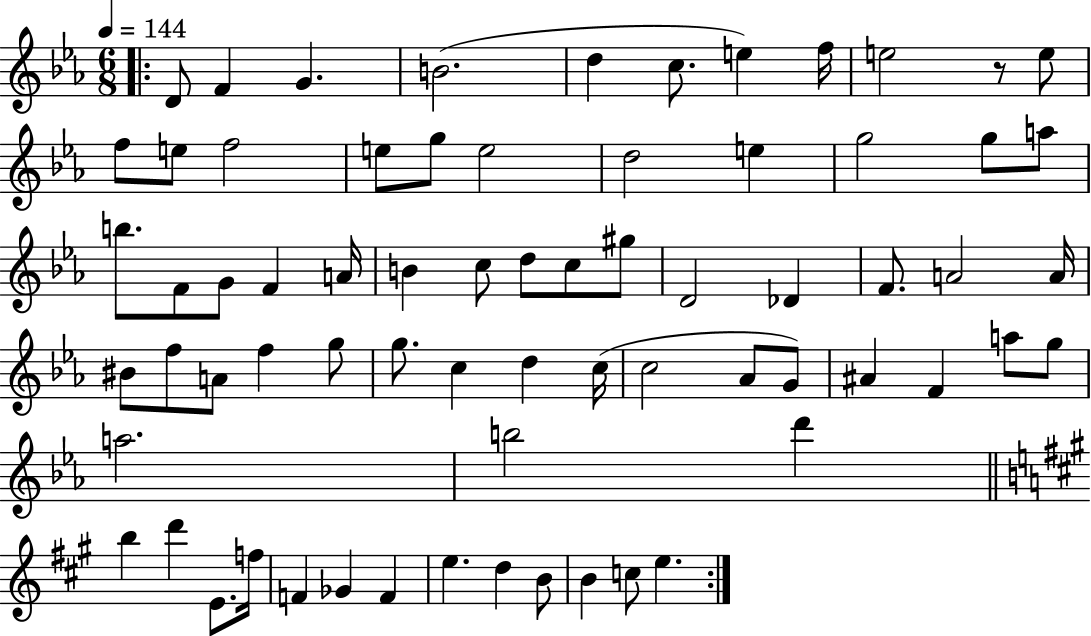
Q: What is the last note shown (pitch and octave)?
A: E5